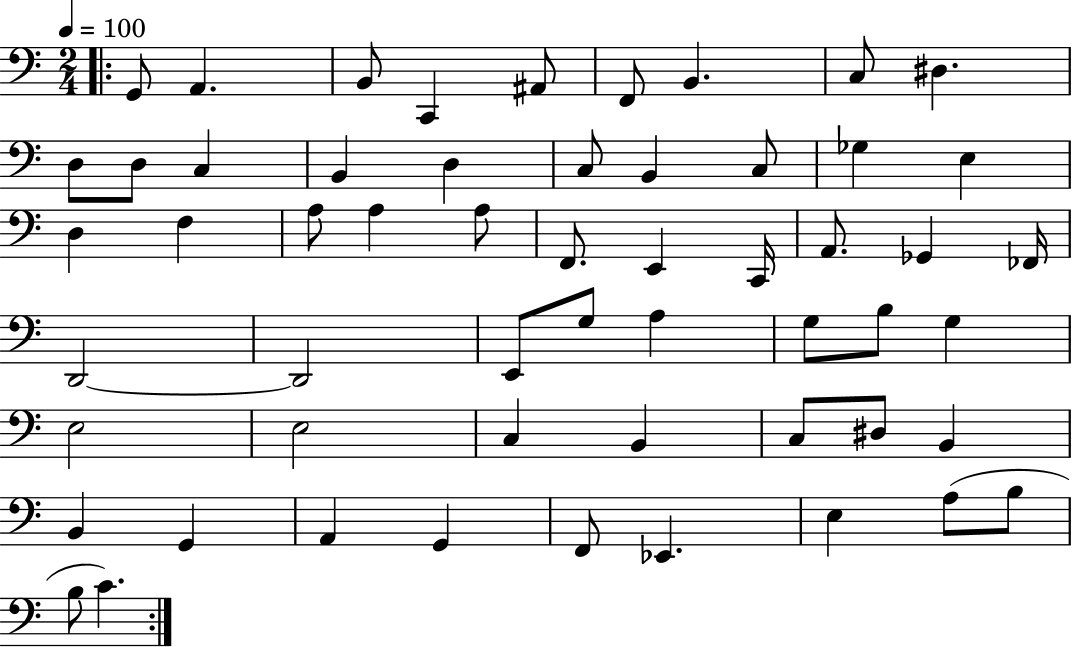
G2/e A2/q. B2/e C2/q A#2/e F2/e B2/q. C3/e D#3/q. D3/e D3/e C3/q B2/q D3/q C3/e B2/q C3/e Gb3/q E3/q D3/q F3/q A3/e A3/q A3/e F2/e. E2/q C2/s A2/e. Gb2/q Fb2/s D2/h D2/h E2/e G3/e A3/q G3/e B3/e G3/q E3/h E3/h C3/q B2/q C3/e D#3/e B2/q B2/q G2/q A2/q G2/q F2/e Eb2/q. E3/q A3/e B3/e B3/e C4/q.